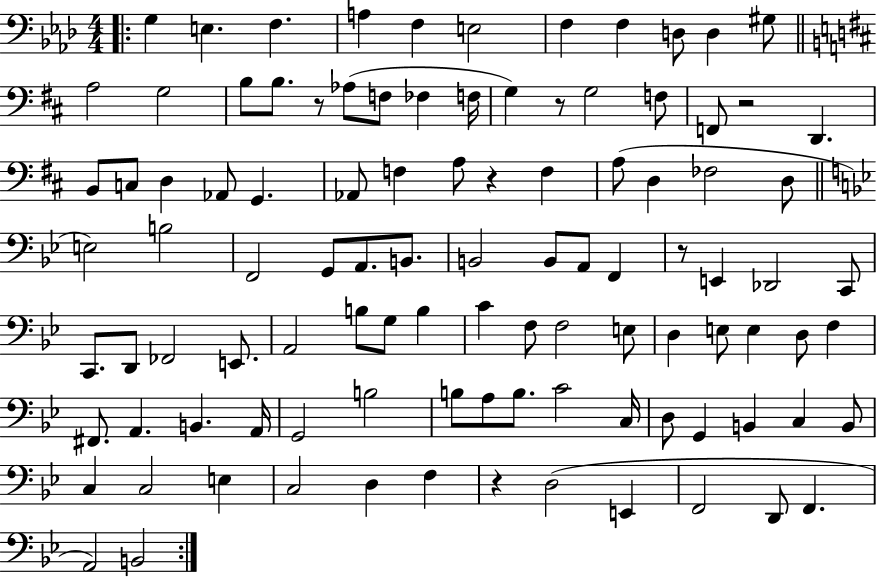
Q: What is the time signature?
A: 4/4